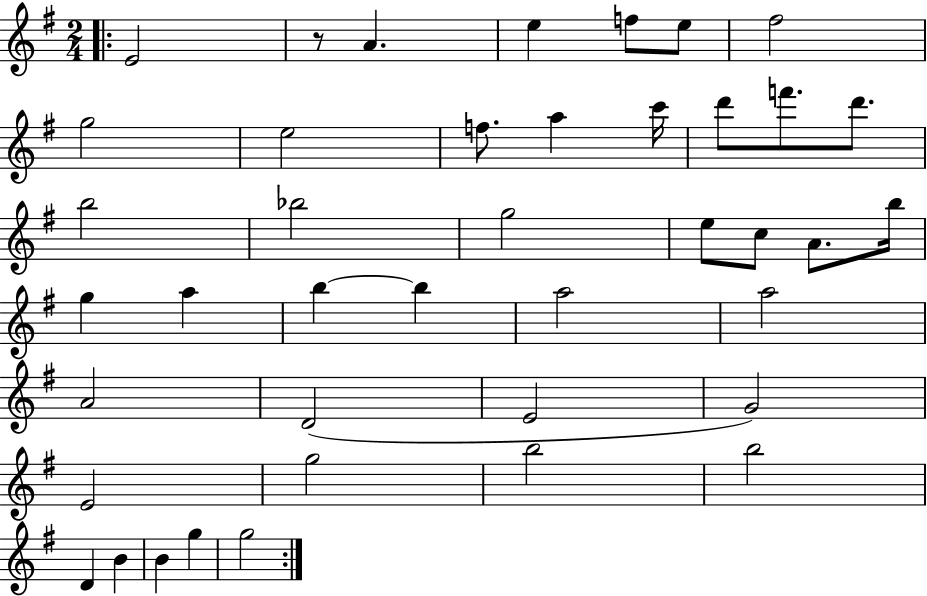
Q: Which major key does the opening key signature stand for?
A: G major